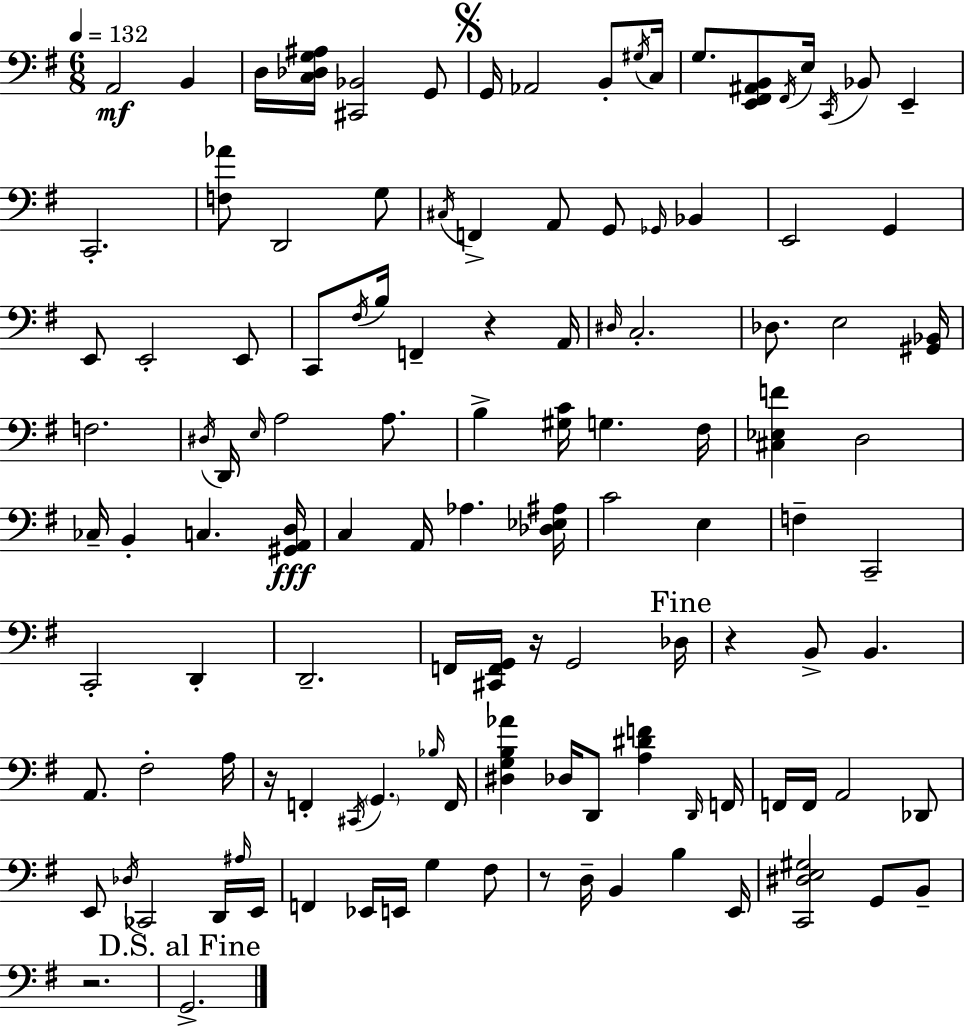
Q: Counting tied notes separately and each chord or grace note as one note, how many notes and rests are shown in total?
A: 119